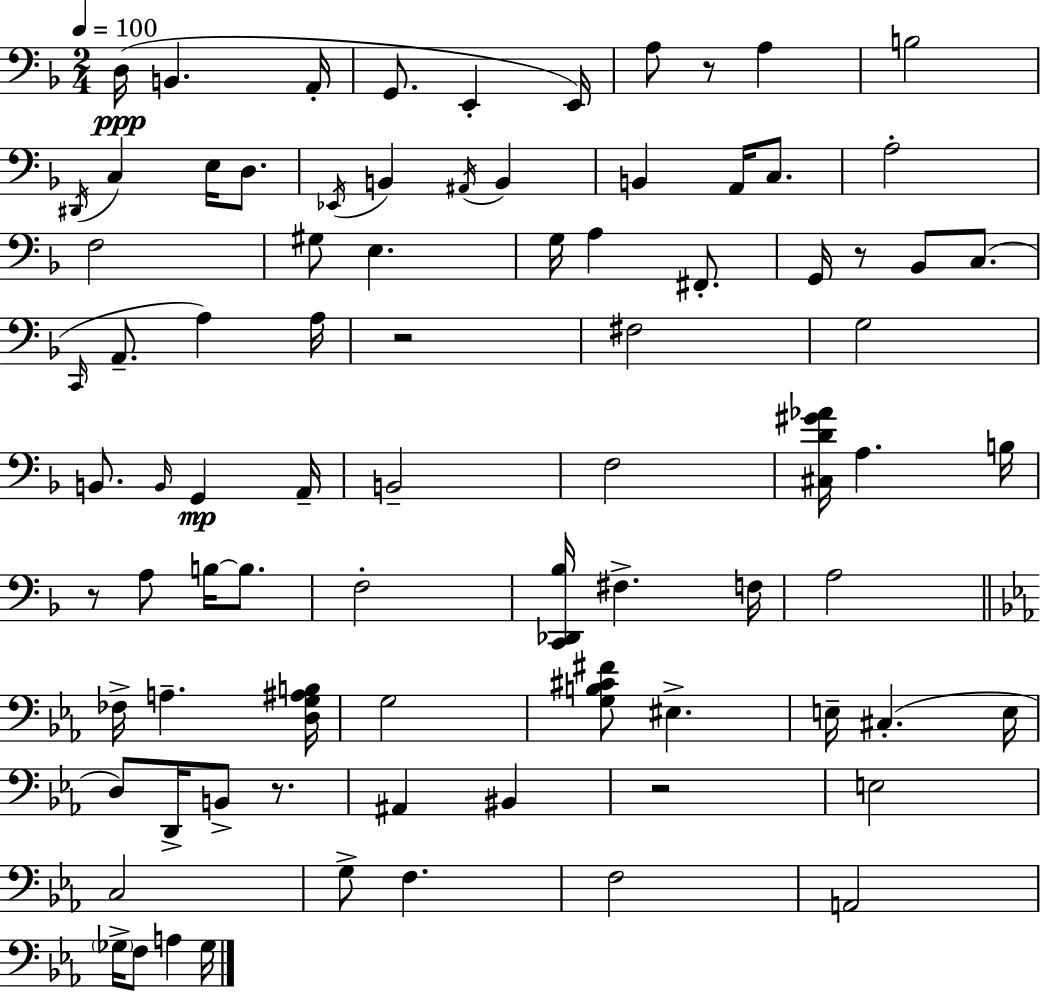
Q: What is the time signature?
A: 2/4